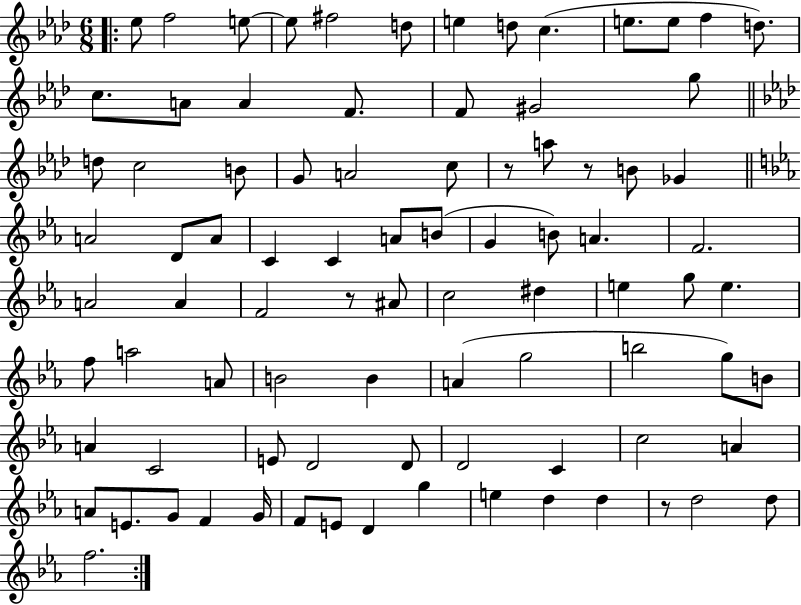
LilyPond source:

{
  \clef treble
  \numericTimeSignature
  \time 6/8
  \key aes \major
  \repeat volta 2 { \bar ".|:" ees''8 f''2 e''8~ | e''8 fis''2 d''8 | e''4 d''8 c''4.( | e''8. e''8 f''4 d''8.) | \break c''8. a'8 a'4 f'8. | f'8 gis'2 g''8 | \bar "||" \break \key aes \major d''8 c''2 b'8 | g'8 a'2 c''8 | r8 a''8 r8 b'8 ges'4 | \bar "||" \break \key ees \major a'2 d'8 a'8 | c'4 c'4 a'8 b'8( | g'4 b'8) a'4. | f'2. | \break a'2 a'4 | f'2 r8 ais'8 | c''2 dis''4 | e''4 g''8 e''4. | \break f''8 a''2 a'8 | b'2 b'4 | a'4( g''2 | b''2 g''8) b'8 | \break a'4 c'2 | e'8 d'2 d'8 | d'2 c'4 | c''2 a'4 | \break a'8 e'8. g'8 f'4 g'16 | f'8 e'8 d'4 g''4 | e''4 d''4 d''4 | r8 d''2 d''8 | \break f''2. | }
}